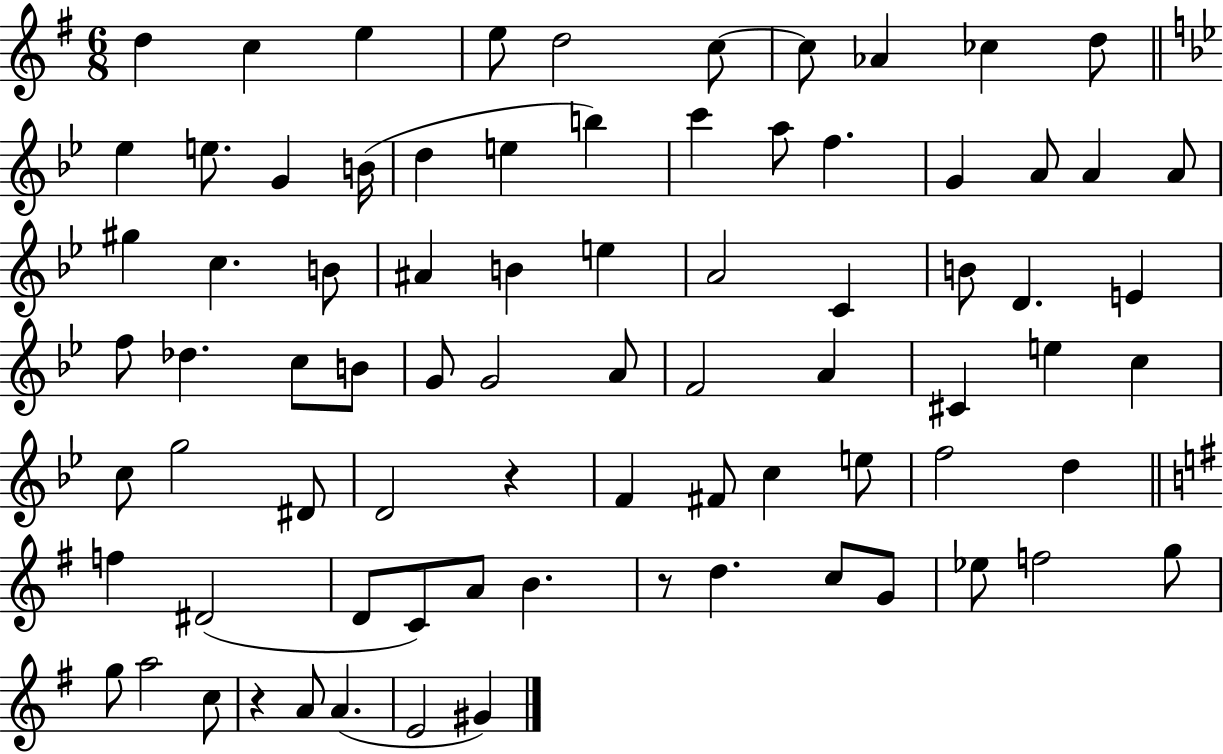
D5/q C5/q E5/q E5/e D5/h C5/e C5/e Ab4/q Cb5/q D5/e Eb5/q E5/e. G4/q B4/s D5/q E5/q B5/q C6/q A5/e F5/q. G4/q A4/e A4/q A4/e G#5/q C5/q. B4/e A#4/q B4/q E5/q A4/h C4/q B4/e D4/q. E4/q F5/e Db5/q. C5/e B4/e G4/e G4/h A4/e F4/h A4/q C#4/q E5/q C5/q C5/e G5/h D#4/e D4/h R/q F4/q F#4/e C5/q E5/e F5/h D5/q F5/q D#4/h D4/e C4/e A4/e B4/q. R/e D5/q. C5/e G4/e Eb5/e F5/h G5/e G5/e A5/h C5/e R/q A4/e A4/q. E4/h G#4/q